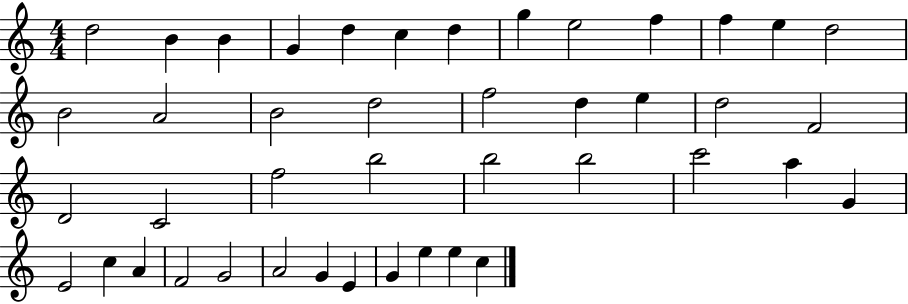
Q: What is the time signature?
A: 4/4